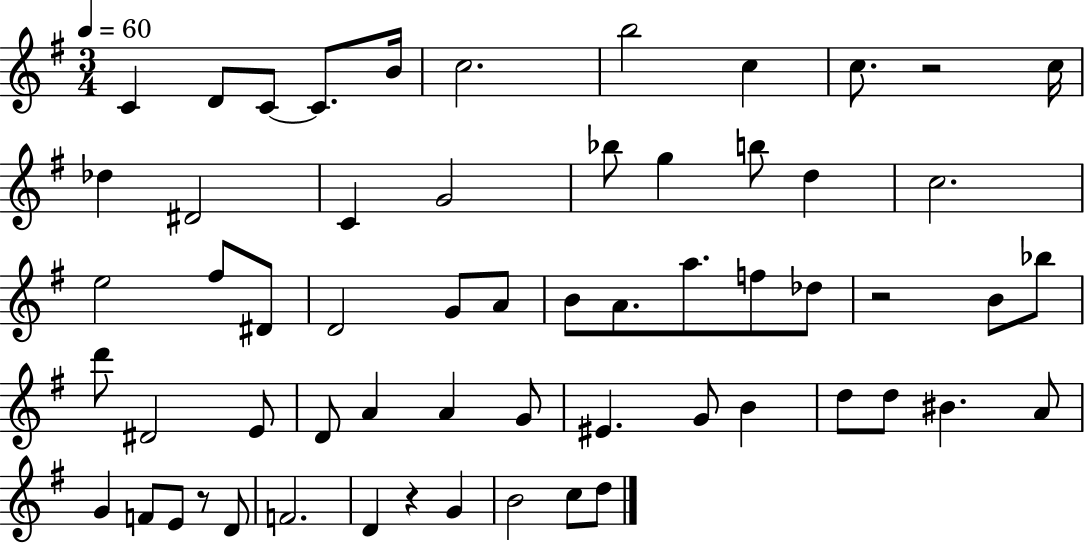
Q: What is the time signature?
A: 3/4